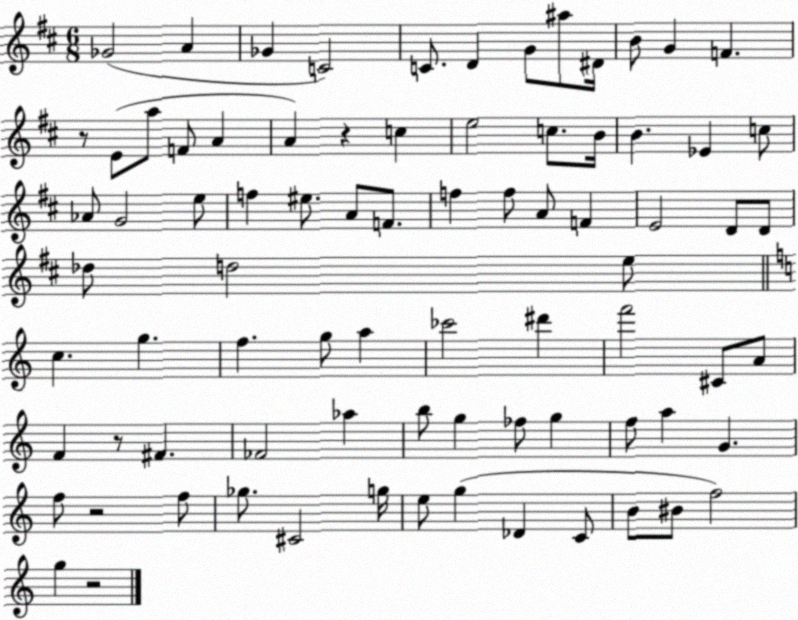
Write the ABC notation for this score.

X:1
T:
M:6/8
L:1/8
K:D
(_G4 A2 | _G2 =C4) | =C3/2 D2 G ^a ^D/2 | B G2 =F3 |
z (E a =F A2 | A2) z2 =c2 | e4 =c3/2 B/2 | B3 _E2 =c |
_A G4 e | =f2 ^e3/2 A =F3/2 | =f2 =f A =F2 | E4 D D |
_d =d4 e ||
K:C
c3 g3 | f3 g a2 | _c'4 ^d'2 | f'4 ^C A |
F2 z ^F3 | _F4 _a2 | b g2 _f g2 | f a2 G3 |
f z4 f | _g3/2 ^C4 =g/2 | e (g2 _D2 C | B ^B f4) |
g2 z4 |]